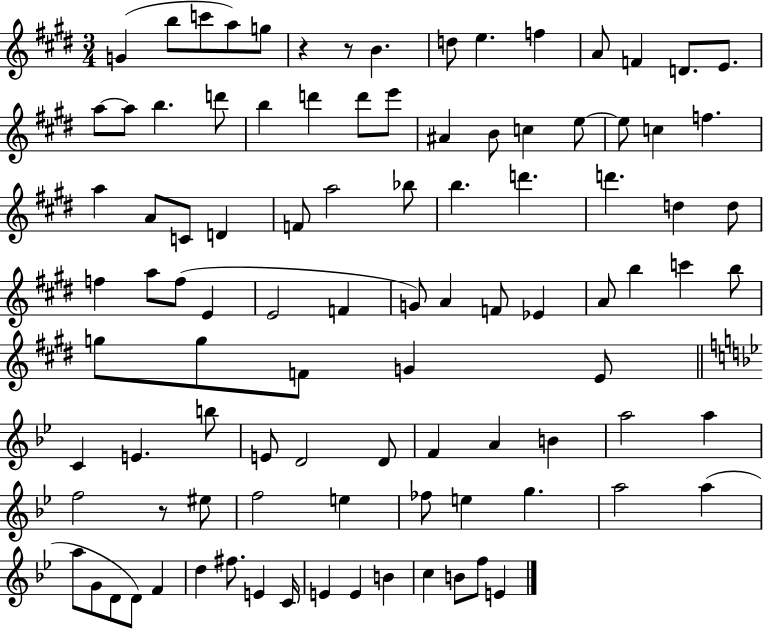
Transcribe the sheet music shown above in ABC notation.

X:1
T:
M:3/4
L:1/8
K:E
(=G2 b =c' a) =g | z2 z B3 | =d e3 =f2 | A =F2 =D3/2 E3/2 |
a- a b3 =d' | b2 =d'2 =d' e' | ^A2 B =c2 e- | e =c2 =f3 |
a2 A =C =D2 | =F a4 _b | b3 =d'3 | =d'3 =d2 =d |
=f2 a (=f E2 | E4 =F2 | =G) A2 =F _E2 | A b2 =c'2 b |
=g =g =F =G2 E ||
K:Gm
C2 =E3 =b | =E D4 D | F2 A2 =B2 | a4 a2 |
f4 z ^e | f4 =e2 | _f =e2 g3 | a4 (a2 |
a G D D) F2 | d2 ^f3/2 =E2 C/2 | =E2 =E2 =B2 | c2 =B f =E2 |]